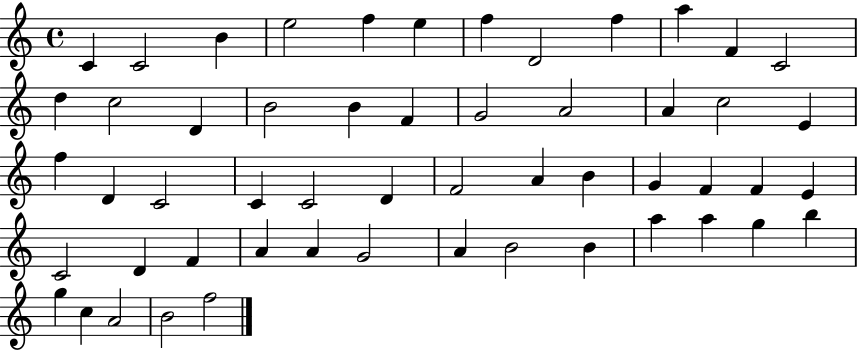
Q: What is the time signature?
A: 4/4